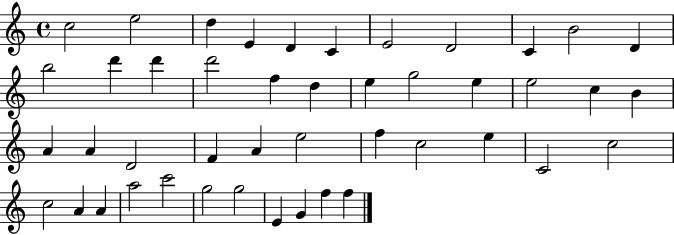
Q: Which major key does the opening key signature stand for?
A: C major